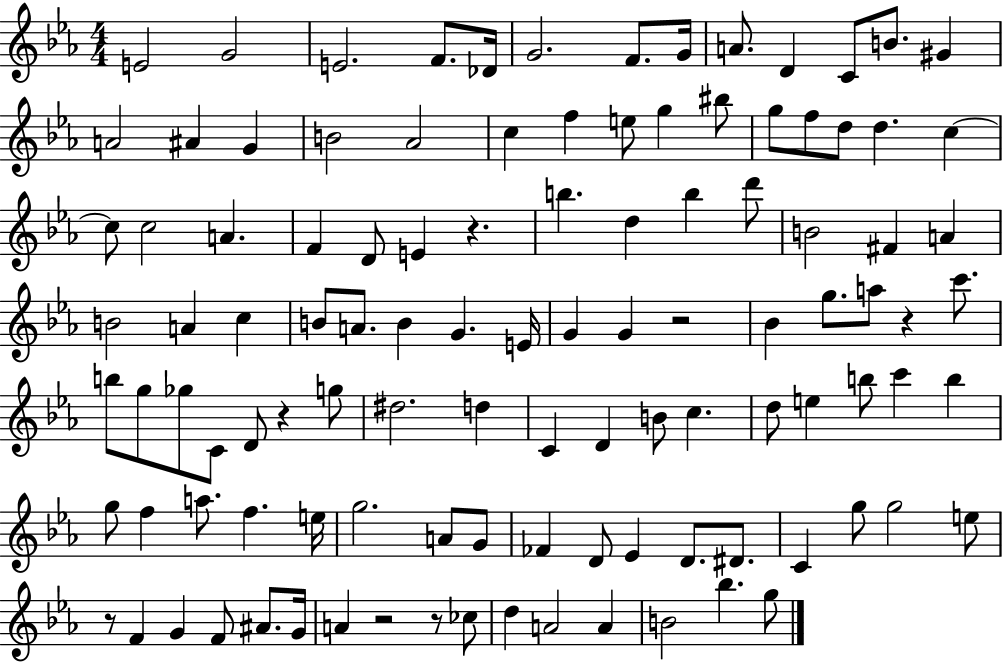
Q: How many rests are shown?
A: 7